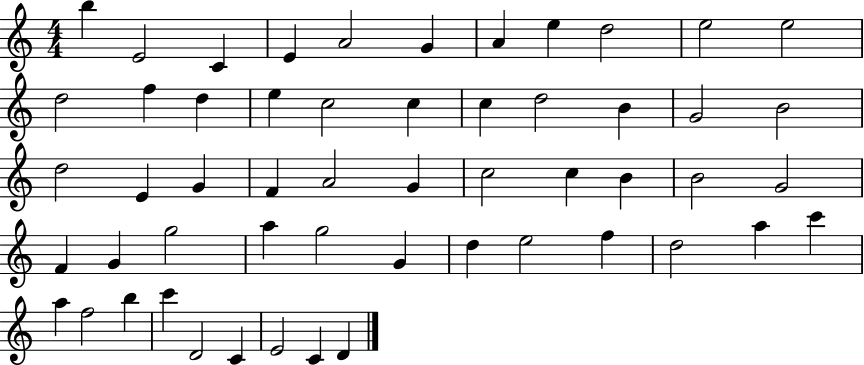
{
  \clef treble
  \numericTimeSignature
  \time 4/4
  \key c \major
  b''4 e'2 c'4 | e'4 a'2 g'4 | a'4 e''4 d''2 | e''2 e''2 | \break d''2 f''4 d''4 | e''4 c''2 c''4 | c''4 d''2 b'4 | g'2 b'2 | \break d''2 e'4 g'4 | f'4 a'2 g'4 | c''2 c''4 b'4 | b'2 g'2 | \break f'4 g'4 g''2 | a''4 g''2 g'4 | d''4 e''2 f''4 | d''2 a''4 c'''4 | \break a''4 f''2 b''4 | c'''4 d'2 c'4 | e'2 c'4 d'4 | \bar "|."
}